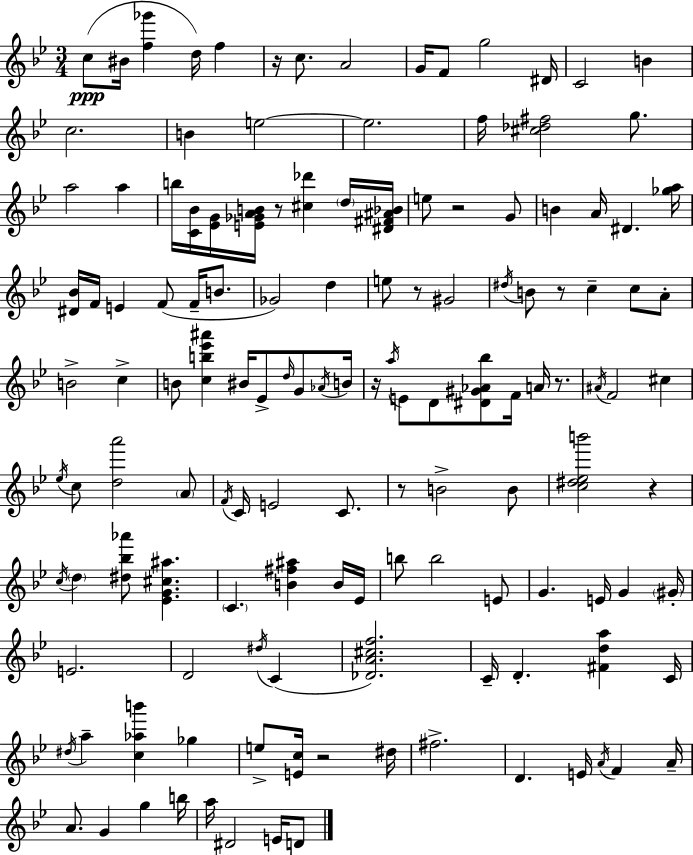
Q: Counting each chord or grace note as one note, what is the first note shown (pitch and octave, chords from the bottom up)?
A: C5